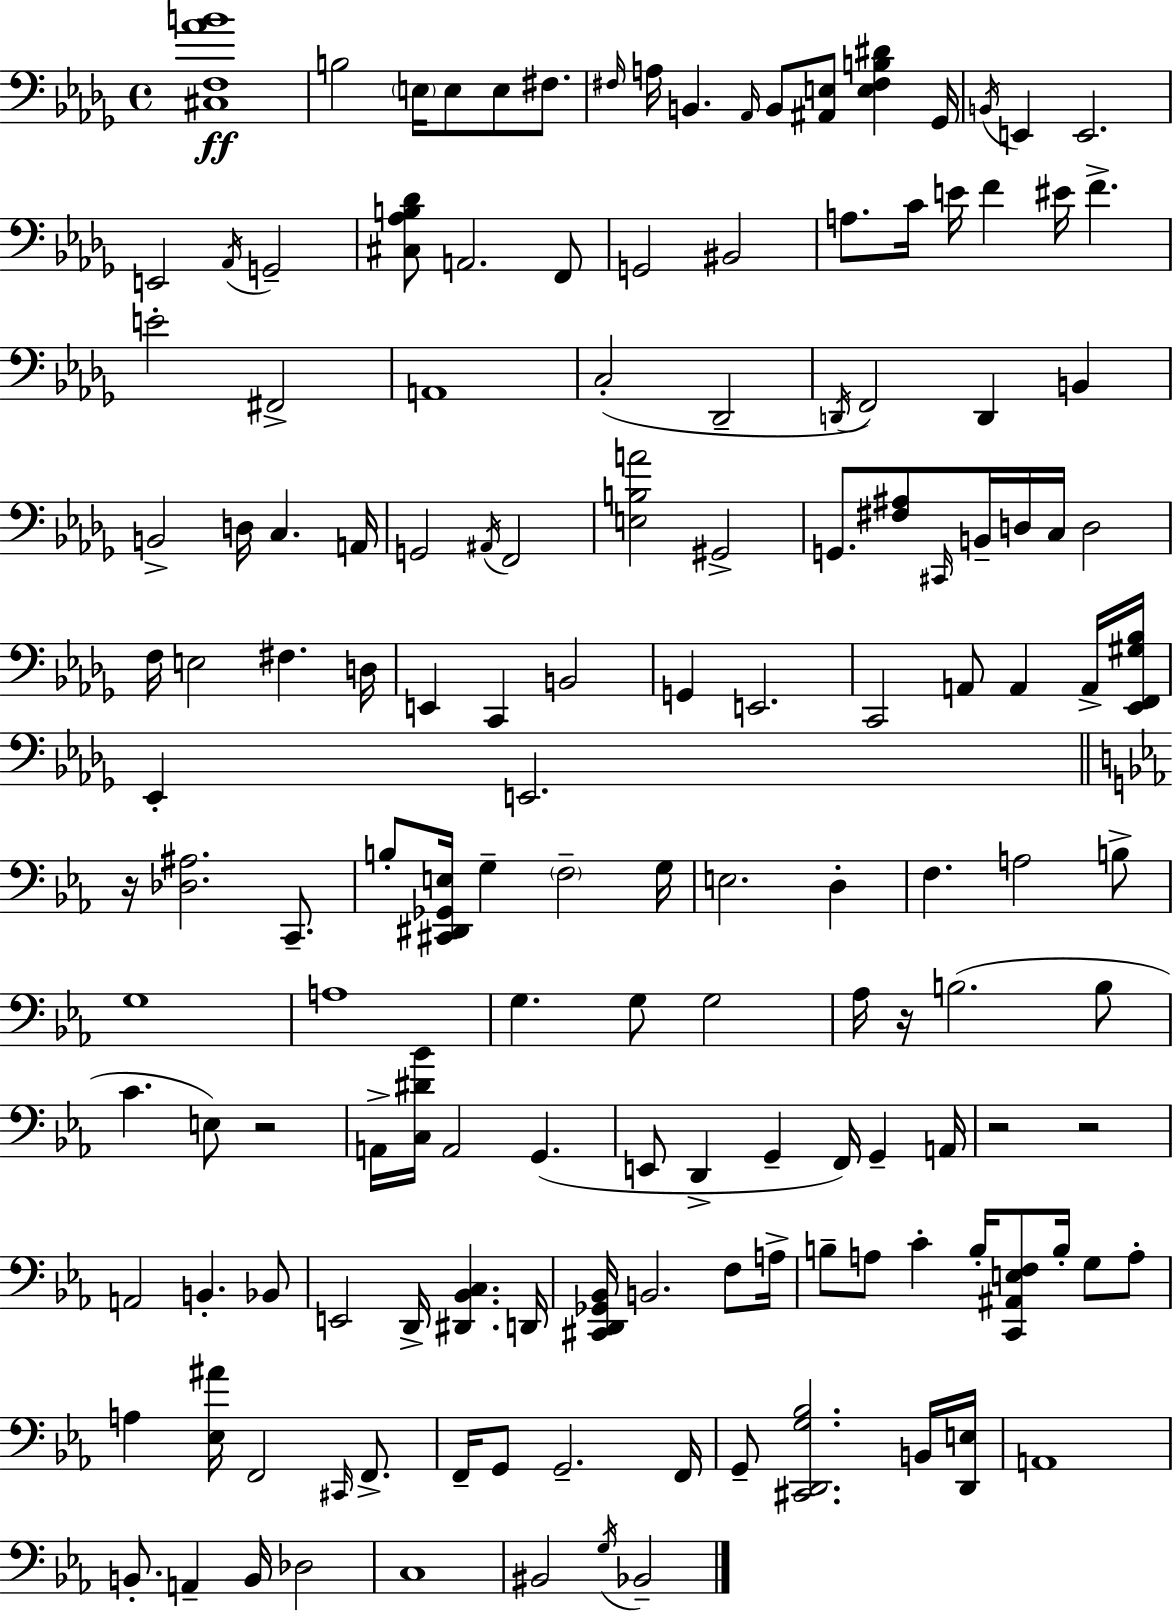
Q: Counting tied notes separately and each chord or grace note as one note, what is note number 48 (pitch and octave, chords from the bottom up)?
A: [E3,B3,A4]